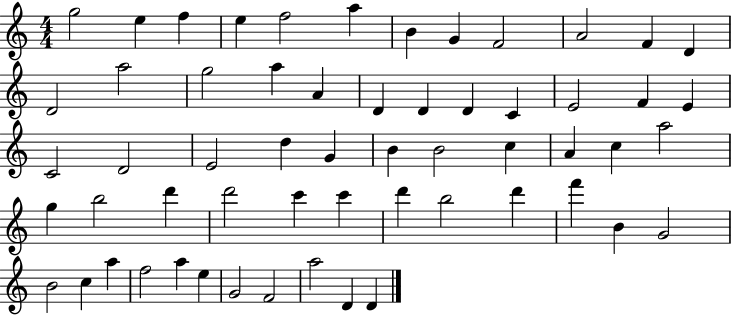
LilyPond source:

{
  \clef treble
  \numericTimeSignature
  \time 4/4
  \key c \major
  g''2 e''4 f''4 | e''4 f''2 a''4 | b'4 g'4 f'2 | a'2 f'4 d'4 | \break d'2 a''2 | g''2 a''4 a'4 | d'4 d'4 d'4 c'4 | e'2 f'4 e'4 | \break c'2 d'2 | e'2 d''4 g'4 | b'4 b'2 c''4 | a'4 c''4 a''2 | \break g''4 b''2 d'''4 | d'''2 c'''4 c'''4 | d'''4 b''2 d'''4 | f'''4 b'4 g'2 | \break b'2 c''4 a''4 | f''2 a''4 e''4 | g'2 f'2 | a''2 d'4 d'4 | \break \bar "|."
}